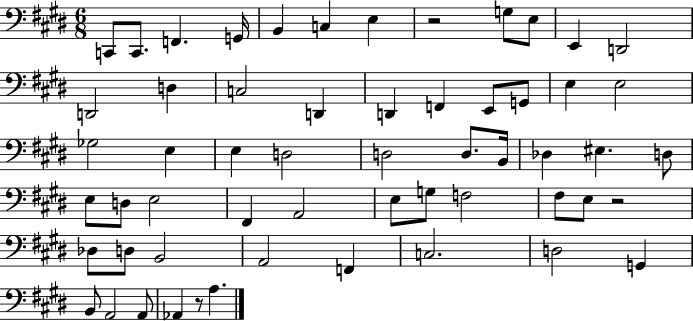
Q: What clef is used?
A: bass